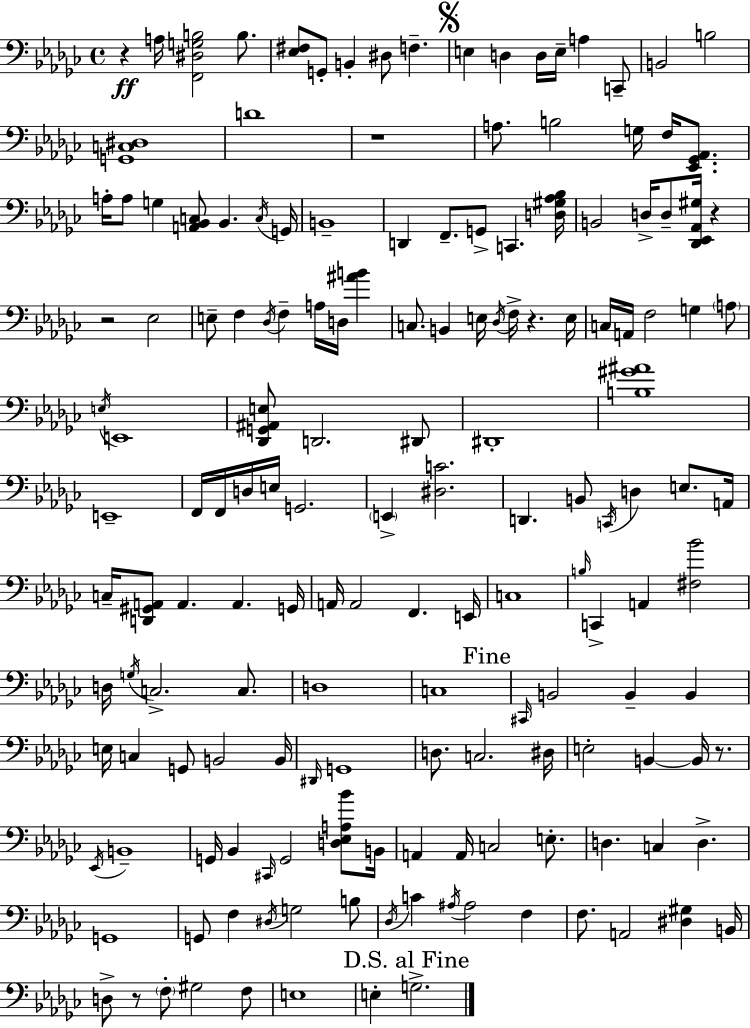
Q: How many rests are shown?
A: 7